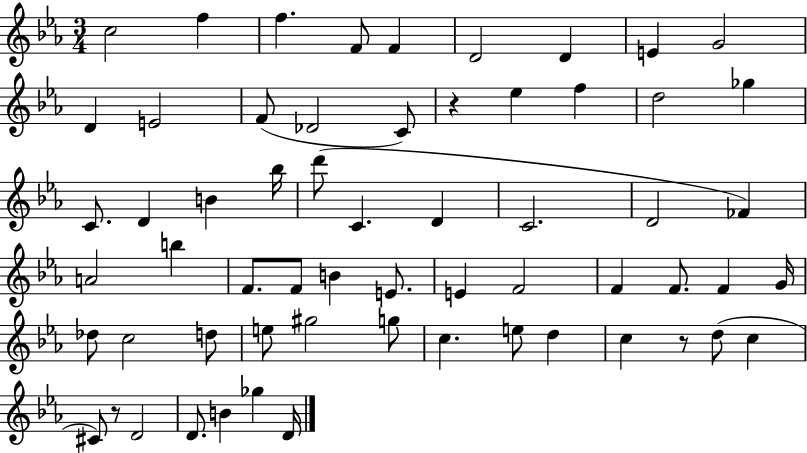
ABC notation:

X:1
T:
M:3/4
L:1/8
K:Eb
c4 f2 | f3 F F2 | D4 D2 | =E2 G4 |
D2 =E4 | (F _D4 C) | z2 e2 f2 | d4 _g2 |
C3/2 D2 =B2 _b/2 | (d' C3 D2 | C6 | D4 _F2) |
=A4 =b2 | F3/2 F =B2 =E3/2 | =E2 F4 | F2 F3/2 F2 G/2 |
_d c4 =d | =e ^g4 =g | c3 =e d2 | c2 z (d c2 |
^C) z D4 | D3/2 =B2 _g2 D/2 |]